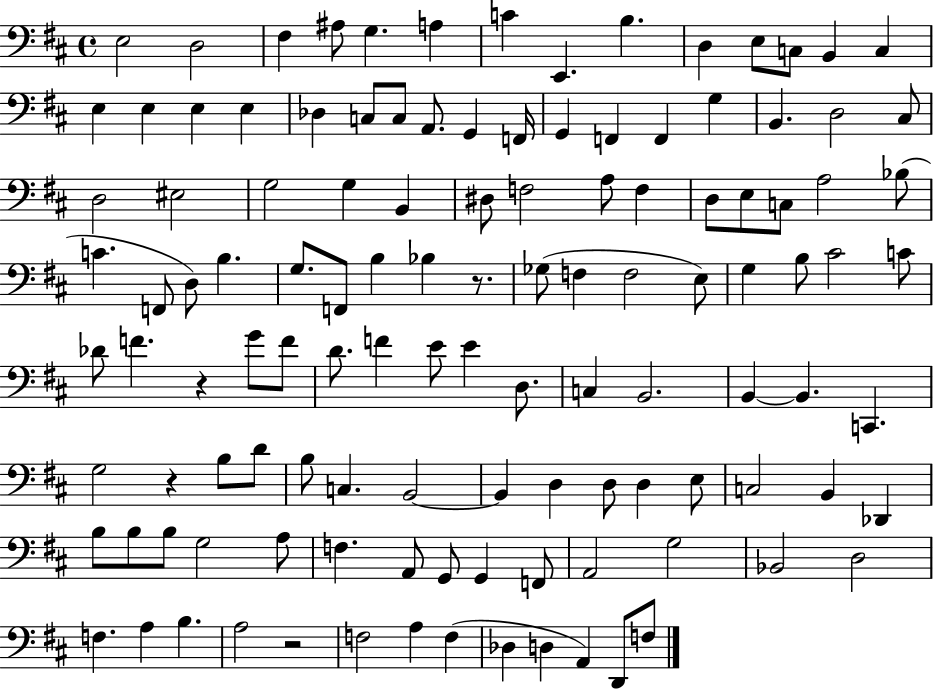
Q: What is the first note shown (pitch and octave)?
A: E3